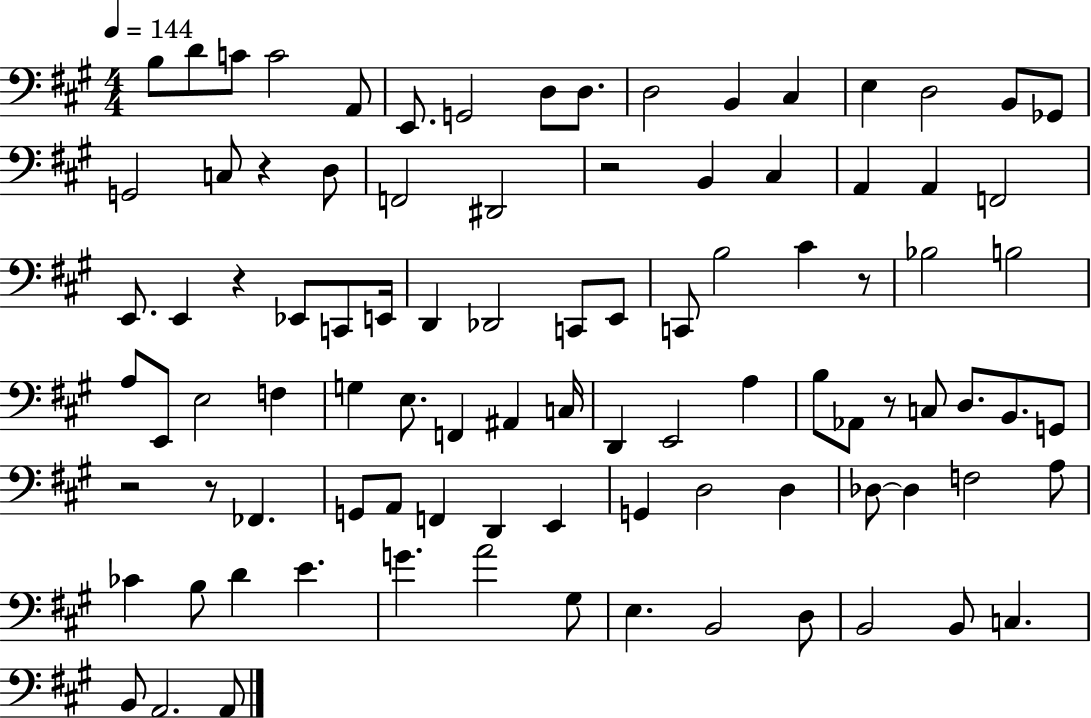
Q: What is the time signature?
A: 4/4